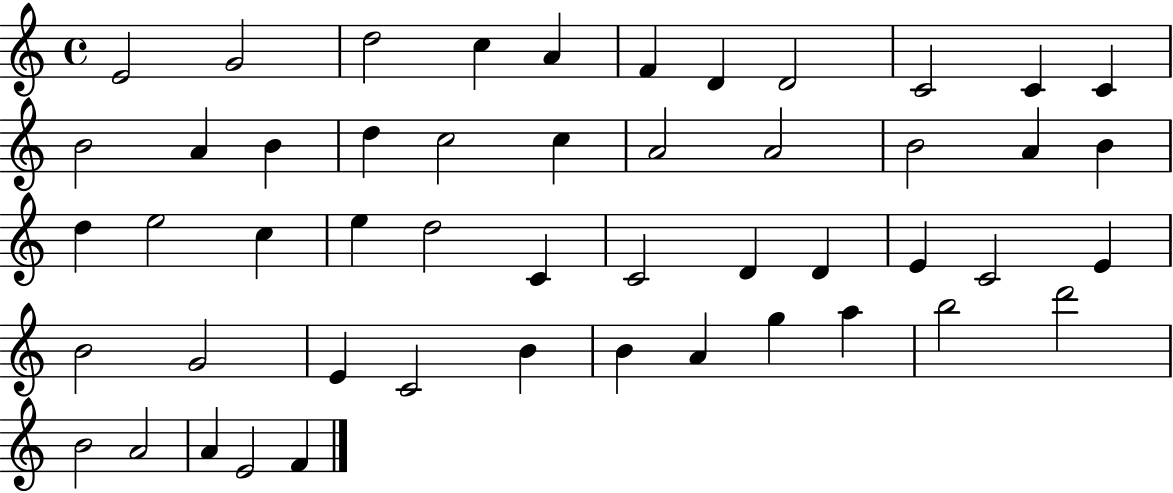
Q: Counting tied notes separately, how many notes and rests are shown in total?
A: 50